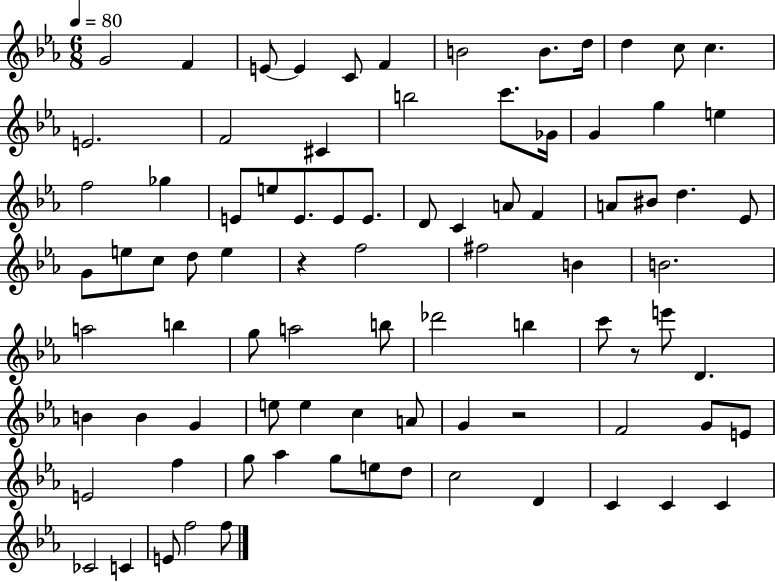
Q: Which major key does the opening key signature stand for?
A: Eb major